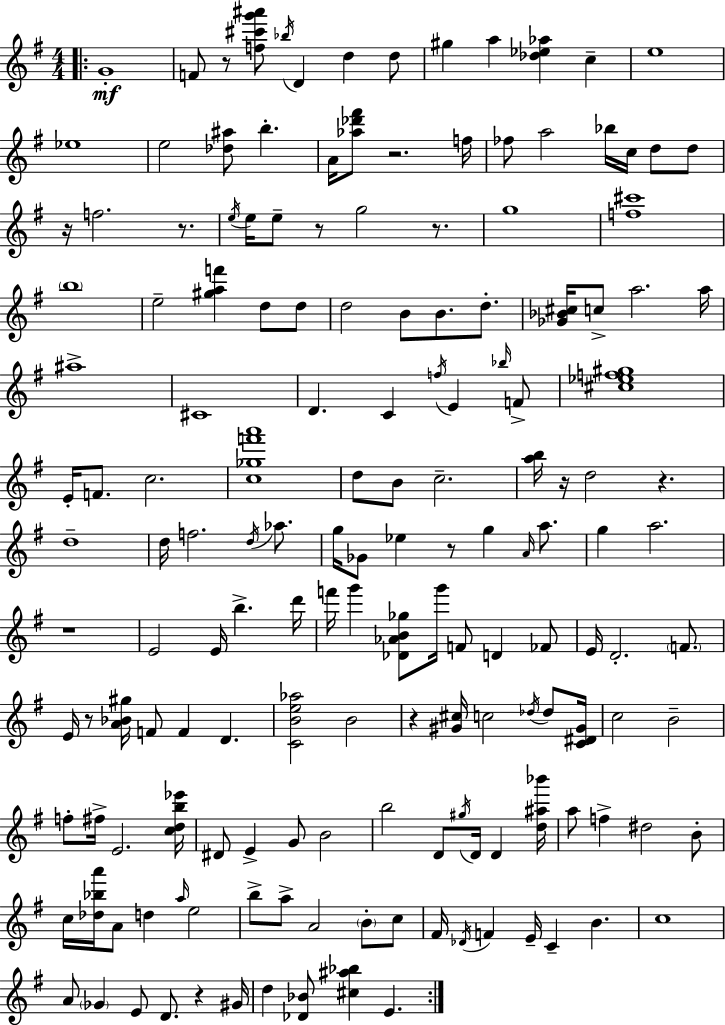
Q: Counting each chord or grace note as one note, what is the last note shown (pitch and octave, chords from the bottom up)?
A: E4